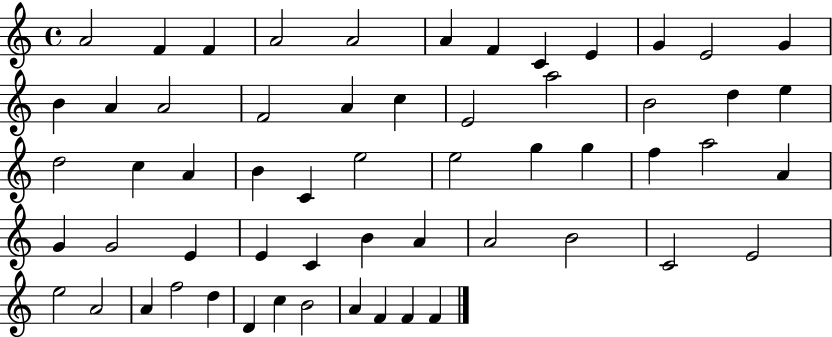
{
  \clef treble
  \time 4/4
  \defaultTimeSignature
  \key c \major
  a'2 f'4 f'4 | a'2 a'2 | a'4 f'4 c'4 e'4 | g'4 e'2 g'4 | \break b'4 a'4 a'2 | f'2 a'4 c''4 | e'2 a''2 | b'2 d''4 e''4 | \break d''2 c''4 a'4 | b'4 c'4 e''2 | e''2 g''4 g''4 | f''4 a''2 a'4 | \break g'4 g'2 e'4 | e'4 c'4 b'4 a'4 | a'2 b'2 | c'2 e'2 | \break e''2 a'2 | a'4 f''2 d''4 | d'4 c''4 b'2 | a'4 f'4 f'4 f'4 | \break \bar "|."
}